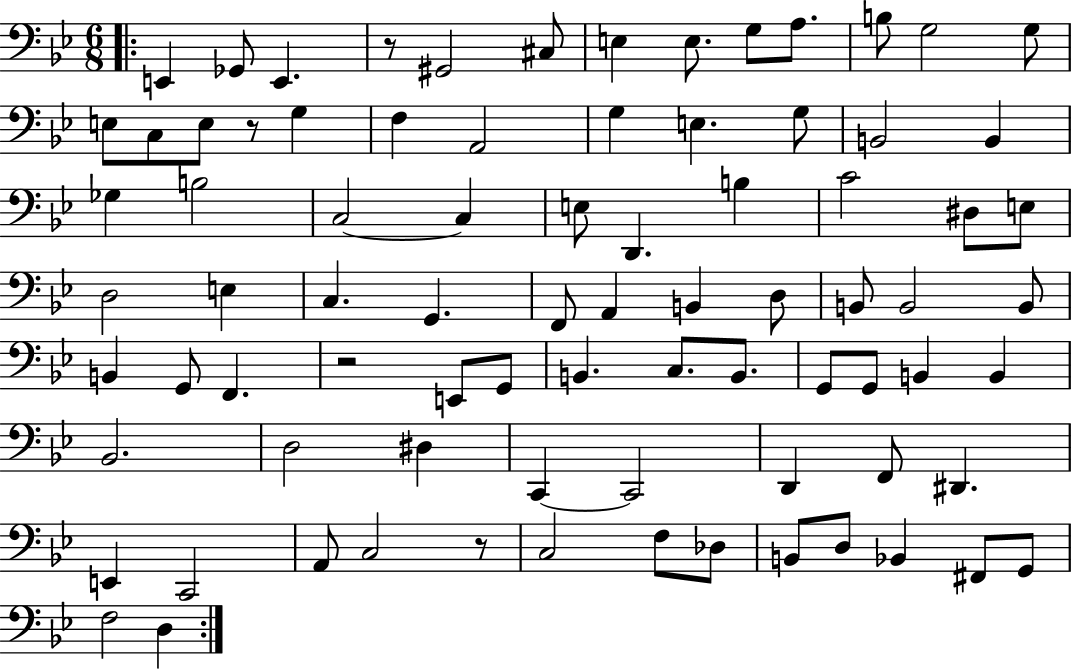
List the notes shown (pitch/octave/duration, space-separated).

E2/q Gb2/e E2/q. R/e G#2/h C#3/e E3/q E3/e. G3/e A3/e. B3/e G3/h G3/e E3/e C3/e E3/e R/e G3/q F3/q A2/h G3/q E3/q. G3/e B2/h B2/q Gb3/q B3/h C3/h C3/q E3/e D2/q. B3/q C4/h D#3/e E3/e D3/h E3/q C3/q. G2/q. F2/e A2/q B2/q D3/e B2/e B2/h B2/e B2/q G2/e F2/q. R/h E2/e G2/e B2/q. C3/e. B2/e. G2/e G2/e B2/q B2/q Bb2/h. D3/h D#3/q C2/q C2/h D2/q F2/e D#2/q. E2/q C2/h A2/e C3/h R/e C3/h F3/e Db3/e B2/e D3/e Bb2/q F#2/e G2/e F3/h D3/q